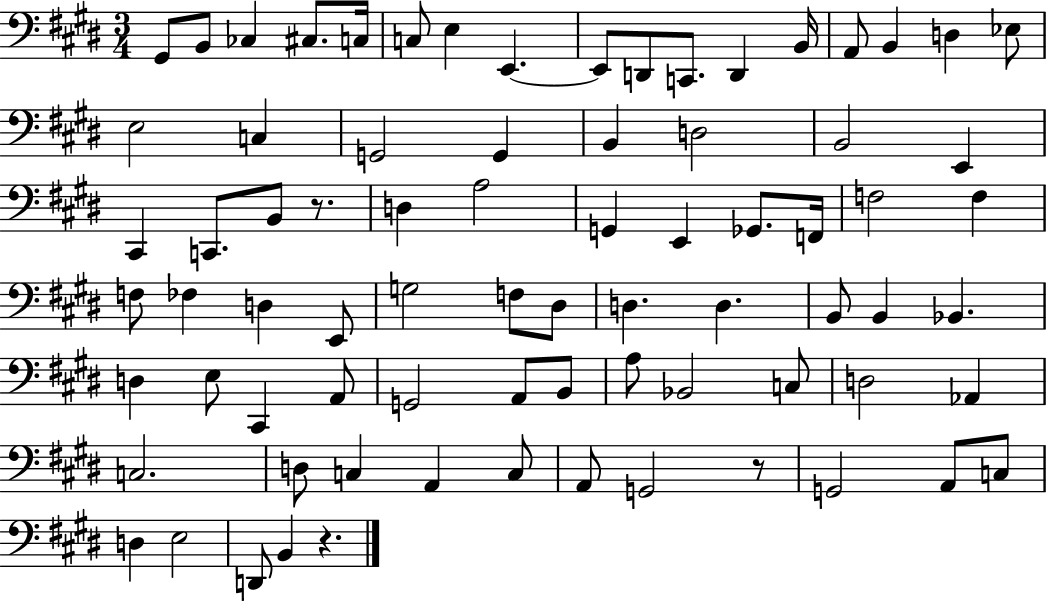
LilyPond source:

{
  \clef bass
  \numericTimeSignature
  \time 3/4
  \key e \major
  gis,8 b,8 ces4 cis8. c16 | c8 e4 e,4.~ | e,8 d,8 c,8. d,4 b,16 | a,8 b,4 d4 ees8 | \break e2 c4 | g,2 g,4 | b,4 d2 | b,2 e,4 | \break cis,4 c,8. b,8 r8. | d4 a2 | g,4 e,4 ges,8. f,16 | f2 f4 | \break f8 fes4 d4 e,8 | g2 f8 dis8 | d4. d4. | b,8 b,4 bes,4. | \break d4 e8 cis,4 a,8 | g,2 a,8 b,8 | a8 bes,2 c8 | d2 aes,4 | \break c2. | d8 c4 a,4 c8 | a,8 g,2 r8 | g,2 a,8 c8 | \break d4 e2 | d,8 b,4 r4. | \bar "|."
}